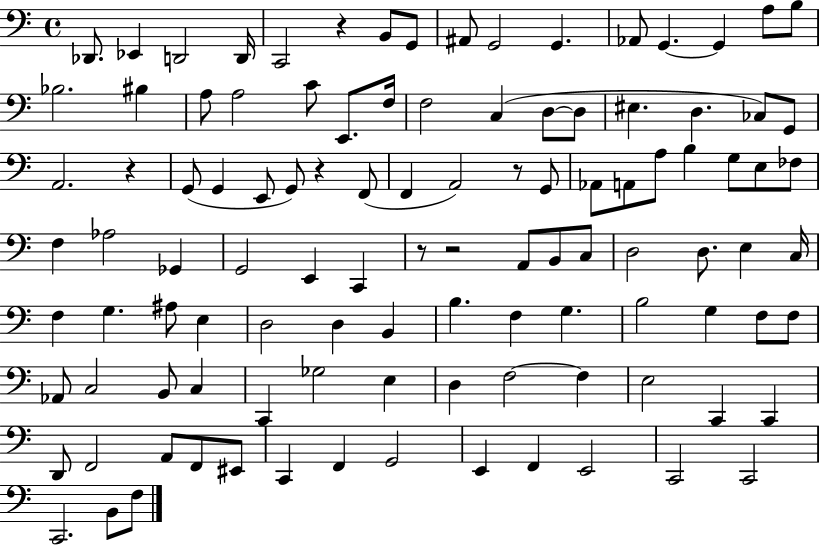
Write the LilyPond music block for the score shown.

{
  \clef bass
  \time 4/4
  \defaultTimeSignature
  \key c \major
  des,8. ees,4 d,2 d,16 | c,2 r4 b,8 g,8 | ais,8 g,2 g,4. | aes,8 g,4.~ g,4 a8 b8 | \break bes2. bis4 | a8 a2 c'8 e,8. f16 | f2 c4( d8~ d8 | eis4. d4. ces8) g,8 | \break a,2. r4 | g,8( g,4 e,8 g,8) r4 f,8( | f,4 a,2) r8 g,8 | aes,8 a,8 a8 b4 g8 e8 fes8 | \break f4 aes2 ges,4 | g,2 e,4 c,4 | r8 r2 a,8 b,8 c8 | d2 d8. e4 c16 | \break f4 g4. ais8 e4 | d2 d4 b,4 | b4. f4 g4. | b2 g4 f8 f8 | \break aes,8 c2 b,8 c4 | c,4 ges2 e4 | d4 f2~ f4 | e2 c,4 c,4 | \break d,8 f,2 a,8 f,8 eis,8 | c,4 f,4 g,2 | e,4 f,4 e,2 | c,2 c,2 | \break c,2. b,8 f8 | \bar "|."
}